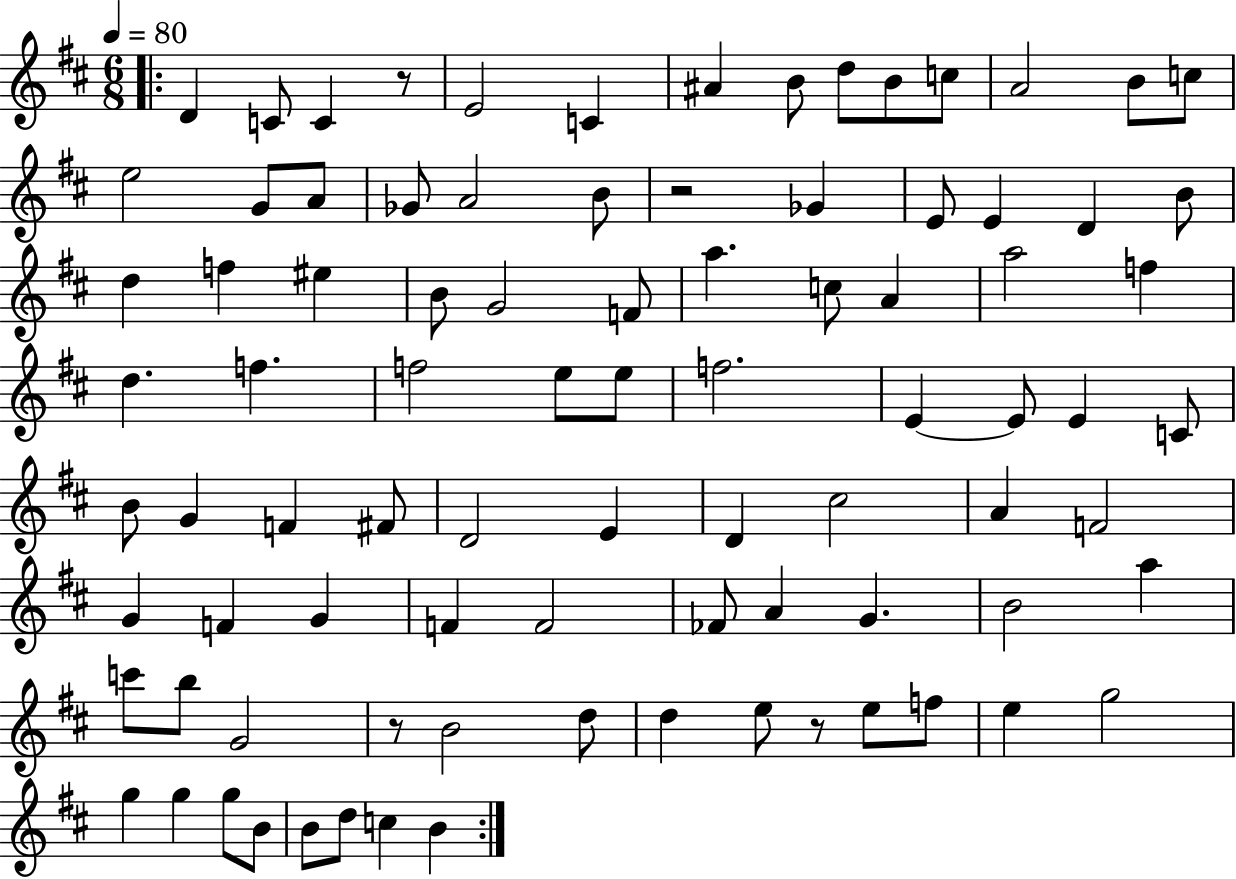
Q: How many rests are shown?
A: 4